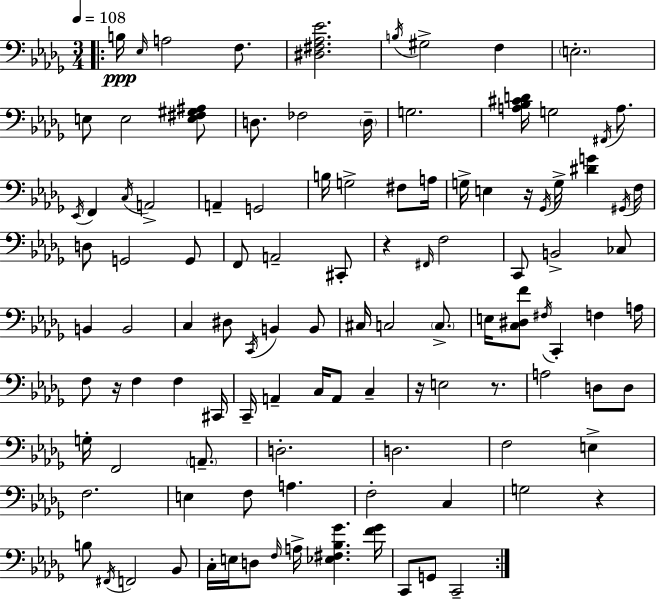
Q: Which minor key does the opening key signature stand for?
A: Bb minor